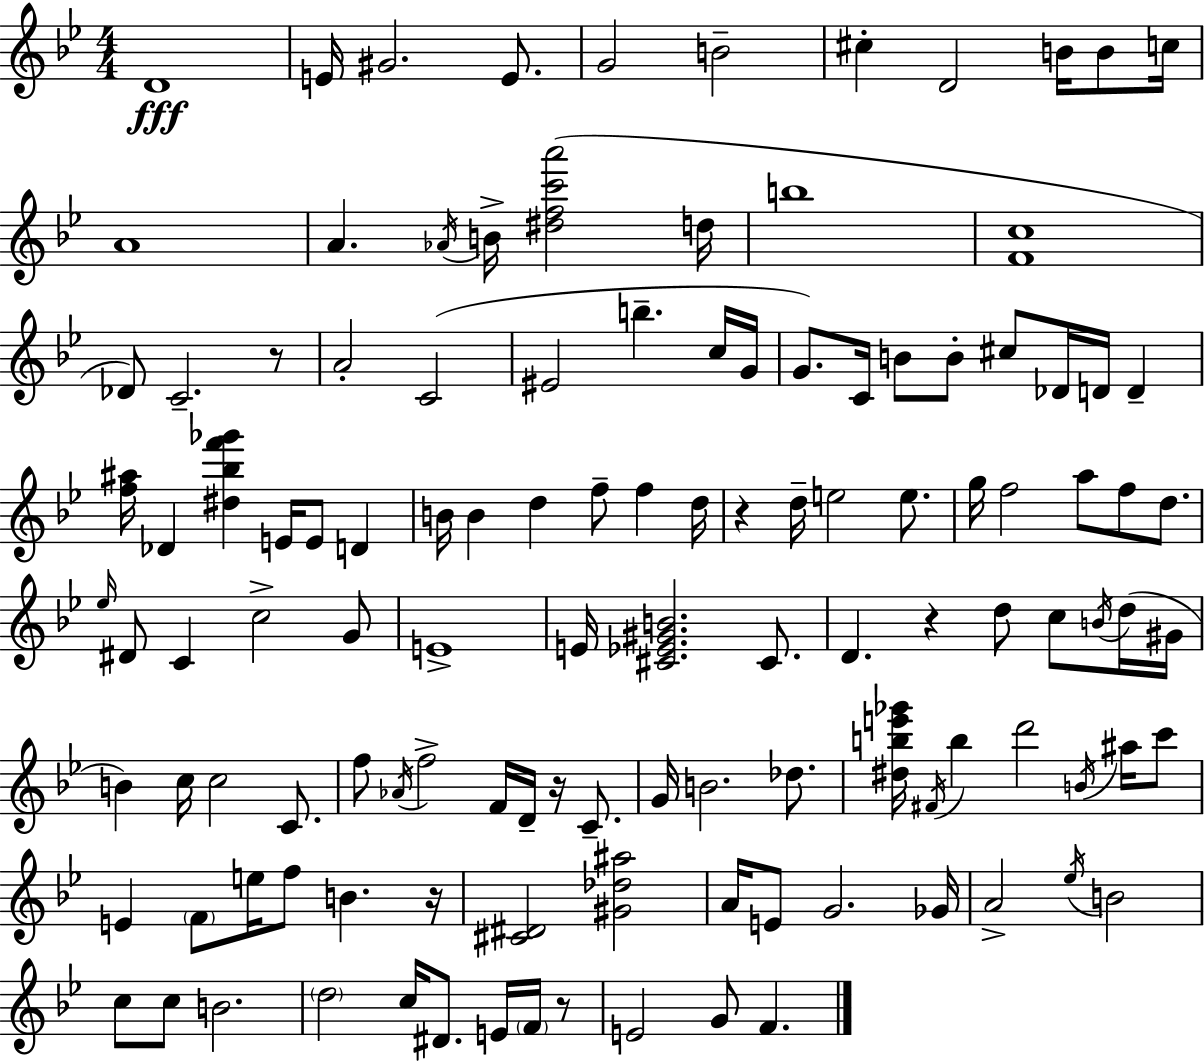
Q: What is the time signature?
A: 4/4